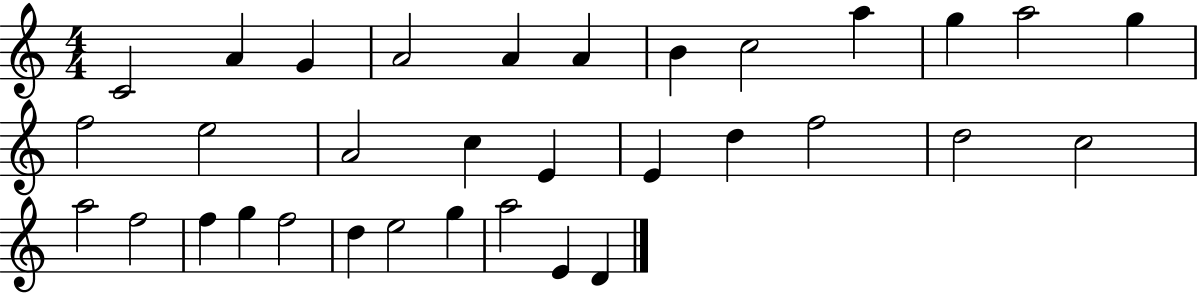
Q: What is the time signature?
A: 4/4